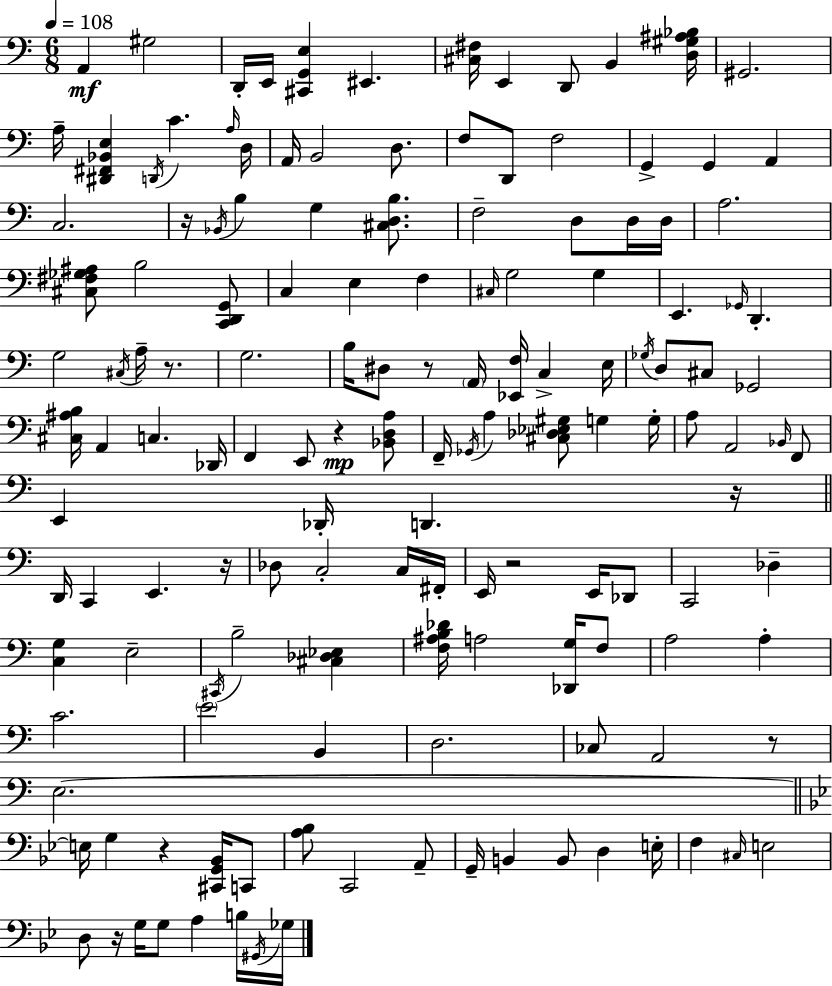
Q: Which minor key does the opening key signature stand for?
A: A minor